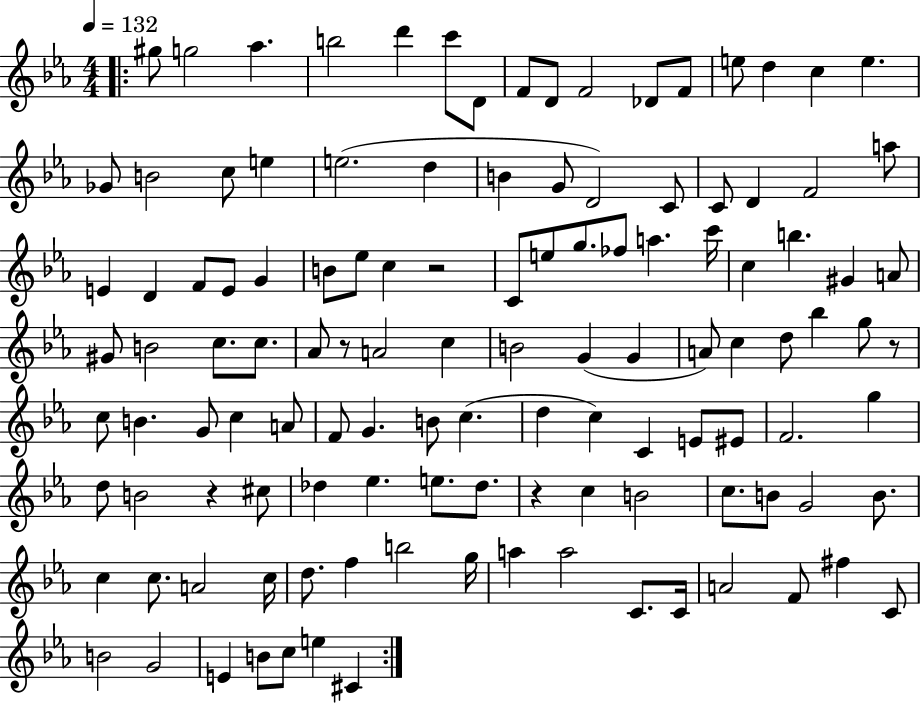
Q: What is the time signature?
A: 4/4